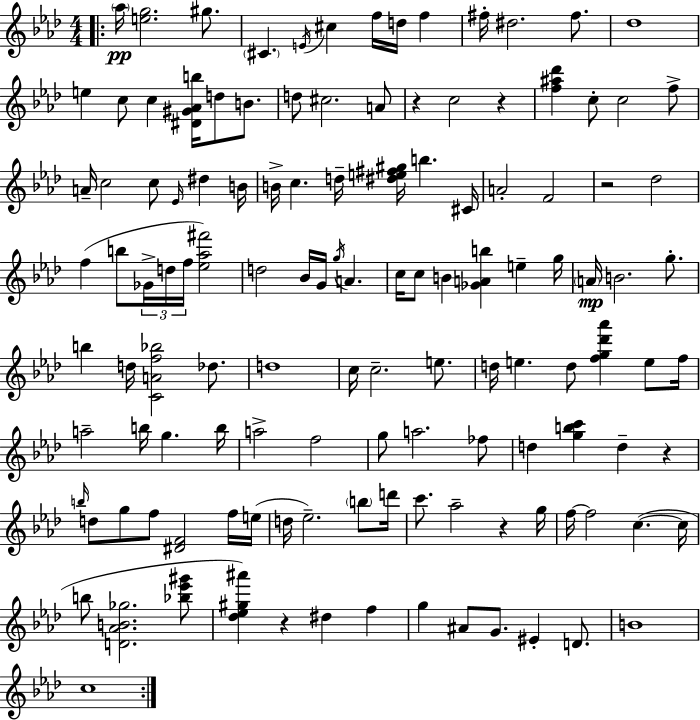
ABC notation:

X:1
T:
M:4/4
L:1/8
K:Fm
|: !pp!a/2 [=eg]6 ^g3/2 | ^C3 {/=E/2} ^c2 f/2 =d/2 f2 | .^f/2 ^d6 ^f3/2 | d8 |
=e2 c c2 [^D^GA=b]/2 =d =B3/2 | =d ^c6 =A | z2 c4 z2 | [f^ad']2 .c c4 !accent!f |
!tenuto!=A/2 c4 c {E/2} ^d2 =B/2 | !accent!=B/2 c3 !tenuto!=d/2 [^d=e^f^g]/2 =b3 ^C/2 | .=A4 F4 | z4 d4 |
(f2 =b (3!accent!_G/2 =d/2 f/2 [ea^f']4) | =d4 B/2 G/2 {/g/2} =A3 | c/2 c =B2 [_G=A=b]2 !tenuto!=e2 =g/2 | !mp!=A/2 =B6 .g3/2 |
=b2 =d/2 [C=Af_b]4 _d3/2 | =d8 | c/2 !tenuto!c6 =e3/2 | =d/2 =e3 =d [fg_d'a']2 =e f/2 |
!tenuto!=a4 =b/2 g3 =b/2 | !accent!=a4 f4 | g =a6 _f | =d2 [g=bc']2 !tenuto!=d2 z2 |
{=b/2} =d g f [^DF]4 f/2 (=e/2 | =d/2 !tenuto!e6) =b =d'/2 | c'3/2 !tenuto!a4 z2 g/2 | f/2- f4 (c3- c/2 |
=b [=DA=B_g]6 [_be'^g'] | [de^g^a']2) z2 ^d2 f2 | g2 ^A G3/2 .^E2 =D3/2 | =B8 |
c8 :|